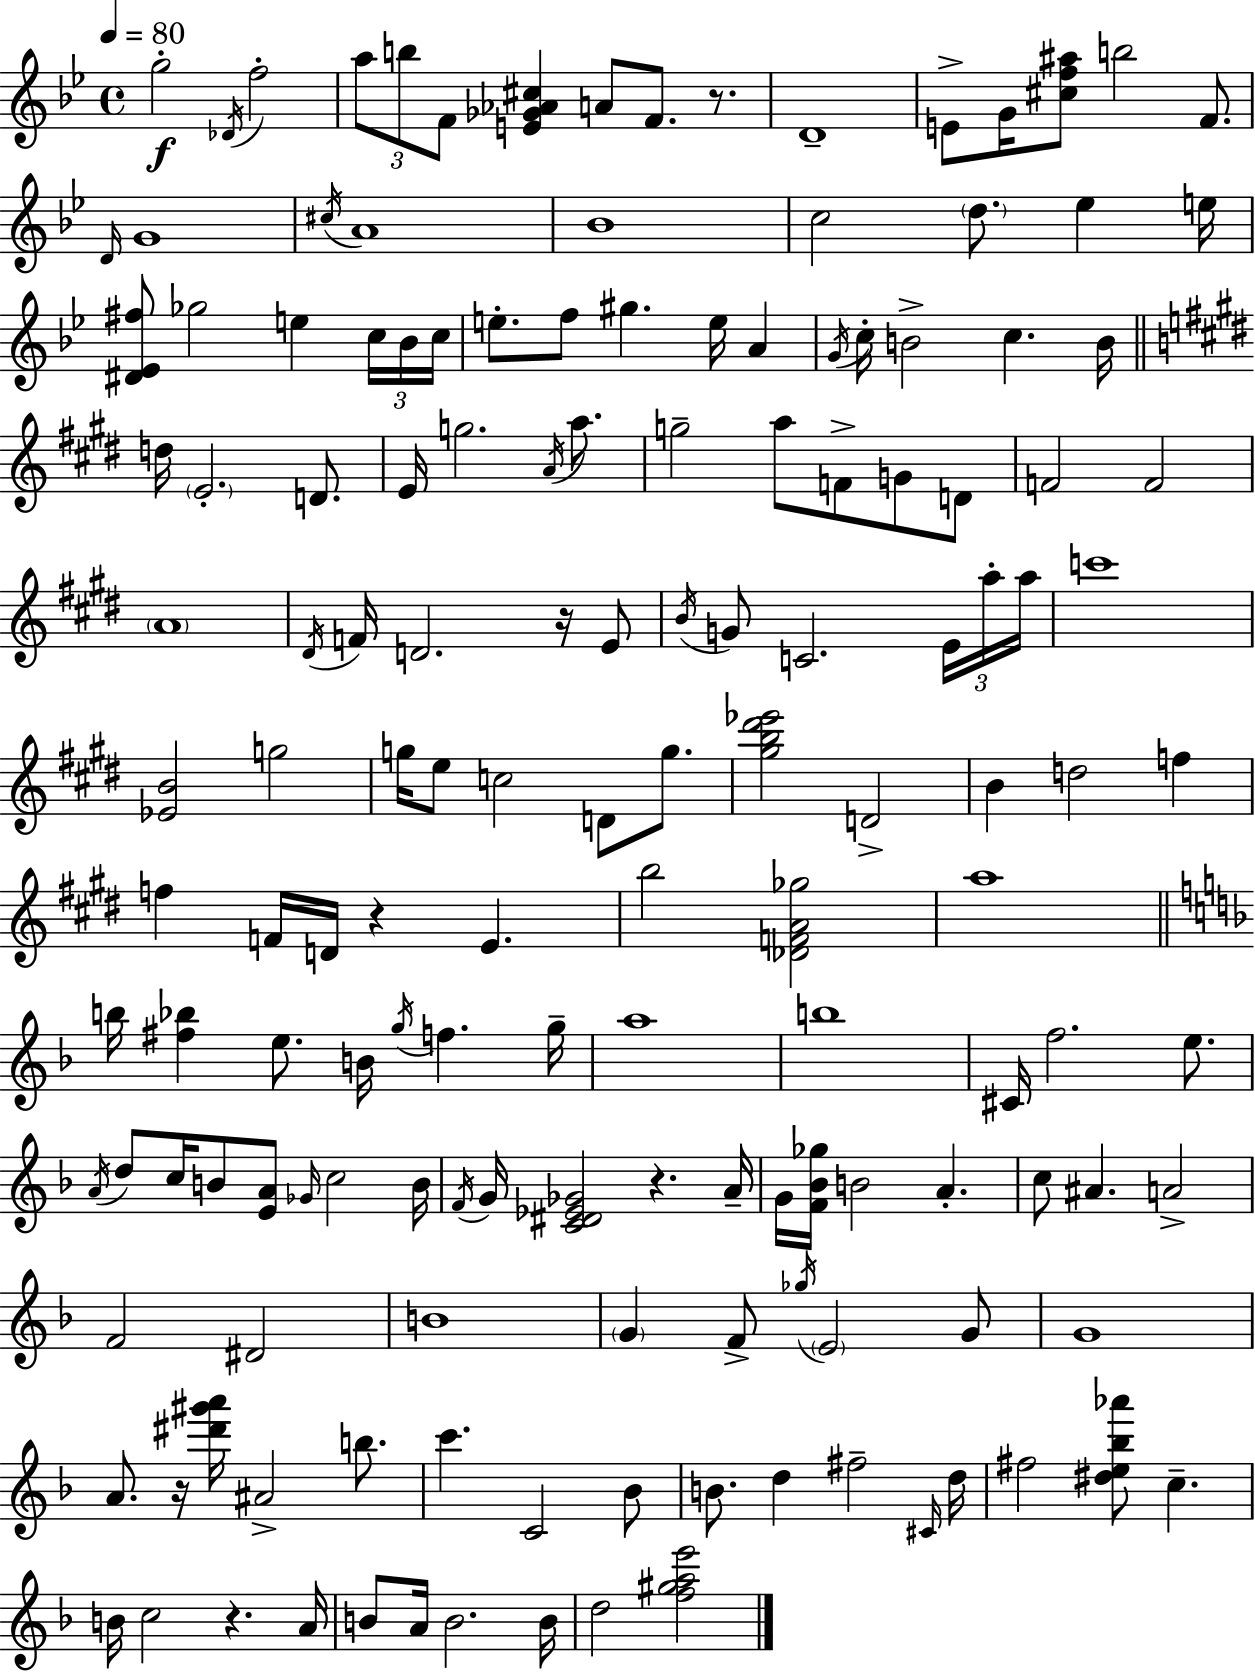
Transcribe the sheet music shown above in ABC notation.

X:1
T:
M:C
L:1/8
Q:1/4=80
K:Bb
!f!.g4 {/_D/2} .f4 | (3a =b F [=E_G_A^c]2 =A F3/2 z3/2 | !tenuto!D8 | !accent!=E G/2 [^cf^a] =b4 F3/2 |
{D/2} G8 | {/^c/2} A8 | B8 | c4 d3/2 e2 =e/2 |
[^DE^f] _g4 =e2 (3c/2 B/2 c/2 | .=e3/2 f ^g3 =e/2 A2 | {/G/2} .c/2 !accent!=B4 c3 =B/2 ||
K:E
=d/2 .E6 =D3/2 | E/2 =g6 {/A/2} a3/2 | !tenuto!=g4 a !accent!=F =G =D | =F4 =F4 |
A8 | {/D/2} =F/2 =D6 z/2 E | {/B/2} =G =C6 (3E/2 .a/2 a/2 | =c'8 |
[_EB]4 =g4 | =g/2 e =c4 =D =g3/2 | [gbd'_e']4 !accent!=D4 | B2 =d4 =f2 |
=f2 =F/2 =D/2 z2 E3 | b4 [_D=FA_g]4 | a8 ||
K:Dm
=b/2 [^f_b]2 e3/2 =B/2 {/g/2} =f3 !tenuto!g/2 | a8 | =b8 | ^C/2 f6 e3/2 |
{/A/2} d c/2 =B [EA] {_G/2} c4 =B/2 | {/F/2} G/2 [C^D_E_G]4 z3 !tenuto!A/2 | G/2 [FB_g]/2 =B4 .A3 | c ^A3 !accent!=A4 |
F4 ^D4 | =B8 | G2 !accent!F {/_g/2} E4 =G | G8 |
A3/2 z/2 [^d'^g'a']/2 !accent!^A4 =b3/2 | c'3 C4 B | =B3/2 d2 !tenuto!^f4 {^C/2} d/2 | ^f4 [^deb_a'] !tenuto!c3 |
=B/2 c4 z3 A/2 | =B A/2 =B6 =B/2 | d4 [f^gae']4 |]